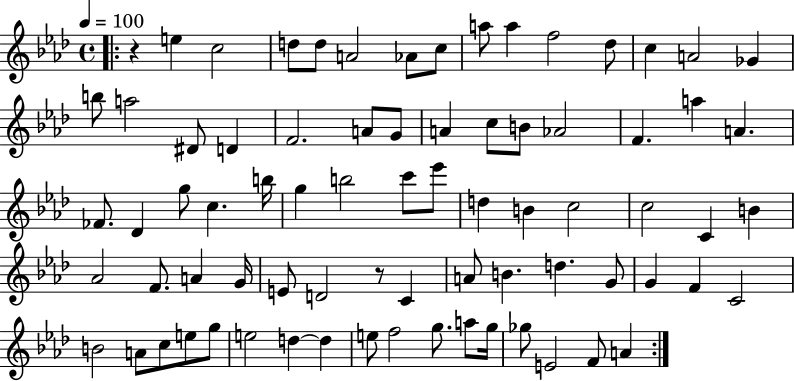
R/q E5/q C5/h D5/e D5/e A4/h Ab4/e C5/e A5/e A5/q F5/h Db5/e C5/q A4/h Gb4/q B5/e A5/h D#4/e D4/q F4/h. A4/e G4/e A4/q C5/e B4/e Ab4/h F4/q. A5/q A4/q. Fb4/e. Db4/q G5/e C5/q. B5/s G5/q B5/h C6/e Eb6/e D5/q B4/q C5/h C5/h C4/q B4/q Ab4/h F4/e. A4/q G4/s E4/e D4/h R/e C4/q A4/e B4/q. D5/q. G4/e G4/q F4/q C4/h B4/h A4/e C5/e E5/e G5/e E5/h D5/q D5/q E5/e F5/h G5/e. A5/e G5/s Gb5/e E4/h F4/e A4/q